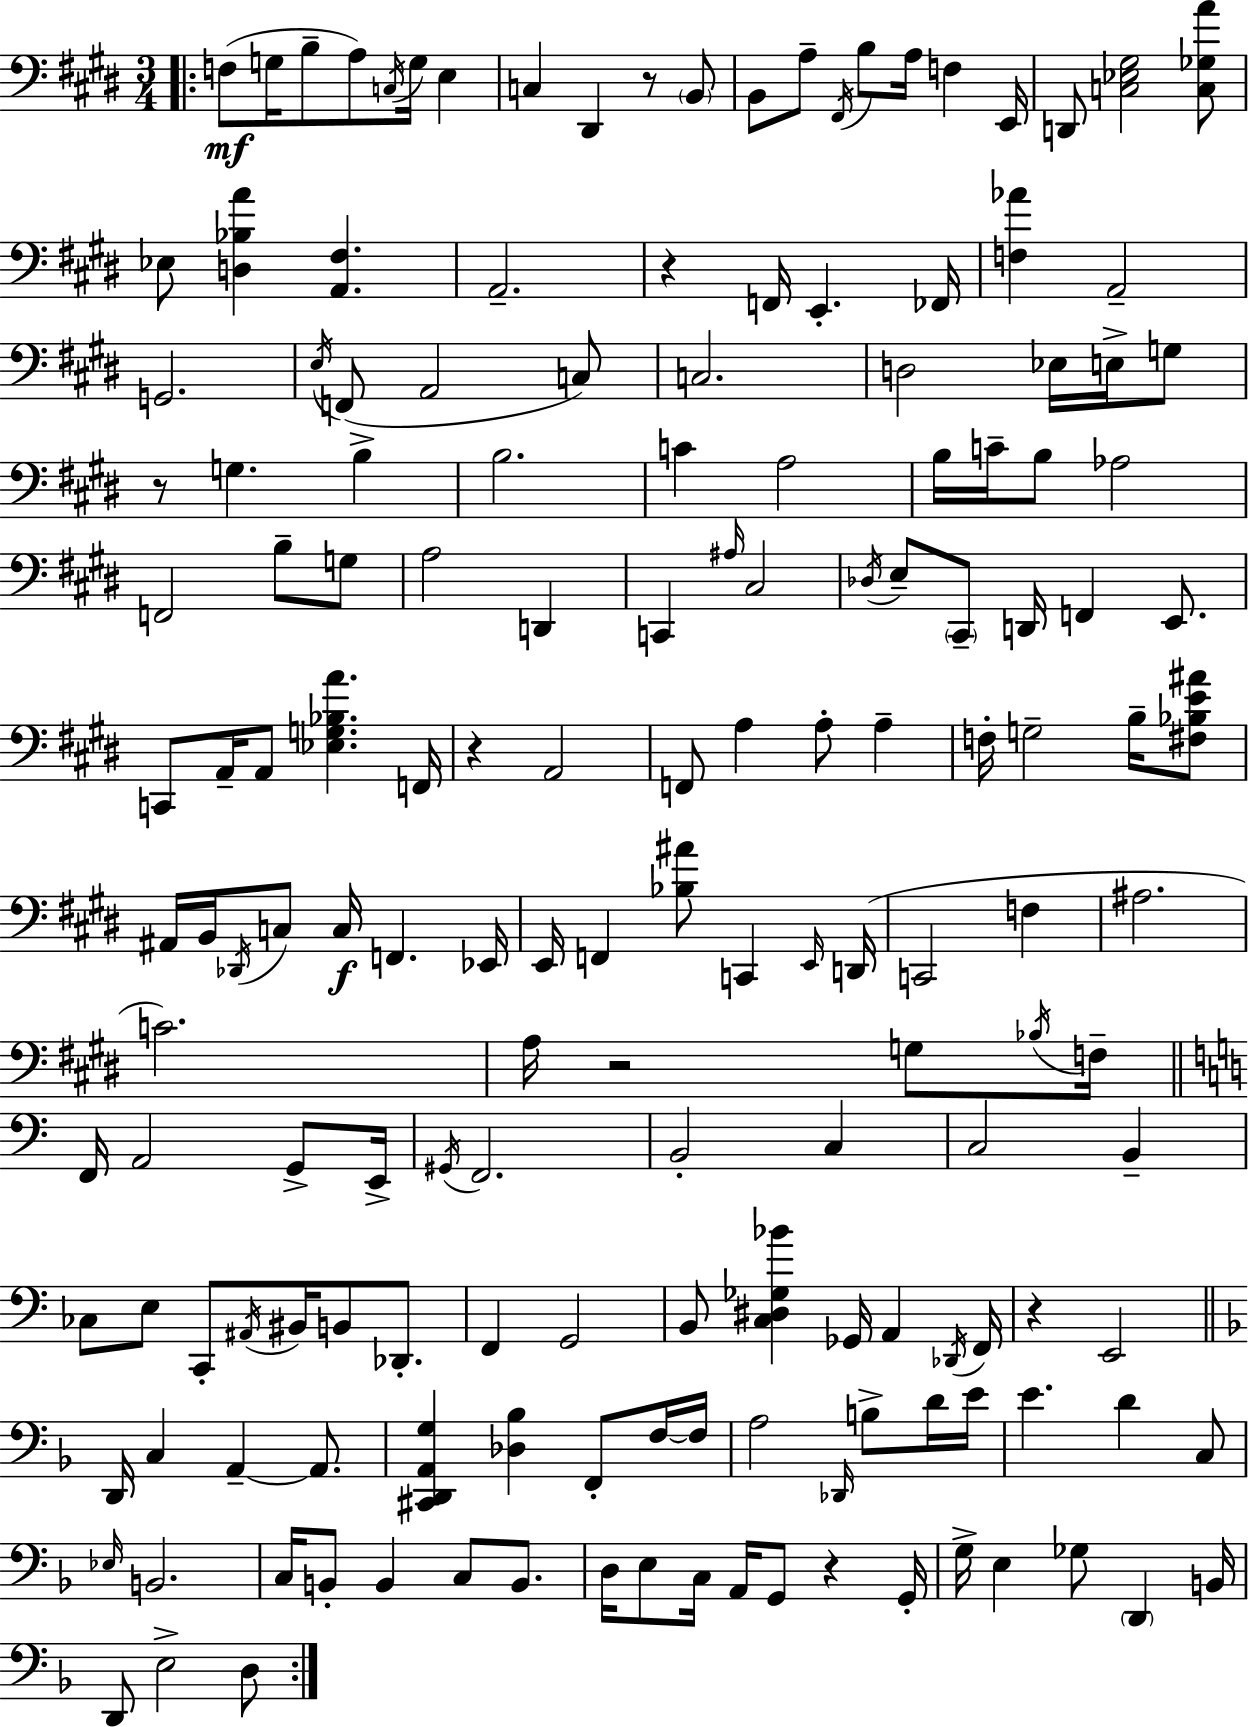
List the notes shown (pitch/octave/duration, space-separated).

F3/e G3/s B3/e A3/e {C3/s} G3/s E3/q C3/q D#2/q R/e B2/e B2/e A3/e {F#2/s} B3/e A3/s F3/q E2/s D2/e [C3,Eb3,G#3]/h [C3,Gb3,A4]/e Eb3/e [D3,Bb3,A4]/q [A2,F#3]/q. A2/h. R/q F2/s E2/q. Fb2/s [F3,Ab4]/q A2/h G2/h. {E3/s} F2/e A2/h C3/e C3/h. D3/h Eb3/s E3/s G3/e R/e G3/q. B3/q B3/h. C4/q A3/h B3/s C4/s B3/e Ab3/h F2/h B3/e G3/e A3/h D2/q C2/q {A#3/s} C#3/h {Db3/s} E3/e C#2/e D2/s F2/q E2/e. C2/e A2/s A2/e [Eb3,G3,Bb3,A4]/q. F2/s R/q A2/h F2/e A3/q A3/e A3/q F3/s G3/h B3/s [F#3,Bb3,E4,A#4]/e A#2/s B2/s {Db2/s} C3/e C3/s F2/q. Eb2/s E2/s F2/q [Bb3,A#4]/e C2/q {E2/s} D2/s C2/h F3/q A#3/h. C4/h. A3/s R/h G3/e {Bb3/s} F3/s F2/s A2/h G2/e E2/s {G#2/s} F2/h. B2/h C3/q C3/h B2/q Cb3/e E3/e C2/e {A#2/s} B#2/s B2/e Db2/e. F2/q G2/h B2/e [C3,D#3,Gb3,Bb4]/q Gb2/s A2/q {Db2/s} F2/s R/q E2/h D2/s C3/q A2/q A2/e. [C#2,D2,A2,G3]/q [Db3,Bb3]/q F2/e F3/s F3/s A3/h {Db2/s} B3/e D4/s E4/s E4/q. D4/q C3/e {Eb3/s} B2/h. C3/s B2/e B2/q C3/e B2/e. D3/s E3/e C3/s A2/s G2/e R/q G2/s G3/s E3/q Gb3/e D2/q B2/s D2/e E3/h D3/e